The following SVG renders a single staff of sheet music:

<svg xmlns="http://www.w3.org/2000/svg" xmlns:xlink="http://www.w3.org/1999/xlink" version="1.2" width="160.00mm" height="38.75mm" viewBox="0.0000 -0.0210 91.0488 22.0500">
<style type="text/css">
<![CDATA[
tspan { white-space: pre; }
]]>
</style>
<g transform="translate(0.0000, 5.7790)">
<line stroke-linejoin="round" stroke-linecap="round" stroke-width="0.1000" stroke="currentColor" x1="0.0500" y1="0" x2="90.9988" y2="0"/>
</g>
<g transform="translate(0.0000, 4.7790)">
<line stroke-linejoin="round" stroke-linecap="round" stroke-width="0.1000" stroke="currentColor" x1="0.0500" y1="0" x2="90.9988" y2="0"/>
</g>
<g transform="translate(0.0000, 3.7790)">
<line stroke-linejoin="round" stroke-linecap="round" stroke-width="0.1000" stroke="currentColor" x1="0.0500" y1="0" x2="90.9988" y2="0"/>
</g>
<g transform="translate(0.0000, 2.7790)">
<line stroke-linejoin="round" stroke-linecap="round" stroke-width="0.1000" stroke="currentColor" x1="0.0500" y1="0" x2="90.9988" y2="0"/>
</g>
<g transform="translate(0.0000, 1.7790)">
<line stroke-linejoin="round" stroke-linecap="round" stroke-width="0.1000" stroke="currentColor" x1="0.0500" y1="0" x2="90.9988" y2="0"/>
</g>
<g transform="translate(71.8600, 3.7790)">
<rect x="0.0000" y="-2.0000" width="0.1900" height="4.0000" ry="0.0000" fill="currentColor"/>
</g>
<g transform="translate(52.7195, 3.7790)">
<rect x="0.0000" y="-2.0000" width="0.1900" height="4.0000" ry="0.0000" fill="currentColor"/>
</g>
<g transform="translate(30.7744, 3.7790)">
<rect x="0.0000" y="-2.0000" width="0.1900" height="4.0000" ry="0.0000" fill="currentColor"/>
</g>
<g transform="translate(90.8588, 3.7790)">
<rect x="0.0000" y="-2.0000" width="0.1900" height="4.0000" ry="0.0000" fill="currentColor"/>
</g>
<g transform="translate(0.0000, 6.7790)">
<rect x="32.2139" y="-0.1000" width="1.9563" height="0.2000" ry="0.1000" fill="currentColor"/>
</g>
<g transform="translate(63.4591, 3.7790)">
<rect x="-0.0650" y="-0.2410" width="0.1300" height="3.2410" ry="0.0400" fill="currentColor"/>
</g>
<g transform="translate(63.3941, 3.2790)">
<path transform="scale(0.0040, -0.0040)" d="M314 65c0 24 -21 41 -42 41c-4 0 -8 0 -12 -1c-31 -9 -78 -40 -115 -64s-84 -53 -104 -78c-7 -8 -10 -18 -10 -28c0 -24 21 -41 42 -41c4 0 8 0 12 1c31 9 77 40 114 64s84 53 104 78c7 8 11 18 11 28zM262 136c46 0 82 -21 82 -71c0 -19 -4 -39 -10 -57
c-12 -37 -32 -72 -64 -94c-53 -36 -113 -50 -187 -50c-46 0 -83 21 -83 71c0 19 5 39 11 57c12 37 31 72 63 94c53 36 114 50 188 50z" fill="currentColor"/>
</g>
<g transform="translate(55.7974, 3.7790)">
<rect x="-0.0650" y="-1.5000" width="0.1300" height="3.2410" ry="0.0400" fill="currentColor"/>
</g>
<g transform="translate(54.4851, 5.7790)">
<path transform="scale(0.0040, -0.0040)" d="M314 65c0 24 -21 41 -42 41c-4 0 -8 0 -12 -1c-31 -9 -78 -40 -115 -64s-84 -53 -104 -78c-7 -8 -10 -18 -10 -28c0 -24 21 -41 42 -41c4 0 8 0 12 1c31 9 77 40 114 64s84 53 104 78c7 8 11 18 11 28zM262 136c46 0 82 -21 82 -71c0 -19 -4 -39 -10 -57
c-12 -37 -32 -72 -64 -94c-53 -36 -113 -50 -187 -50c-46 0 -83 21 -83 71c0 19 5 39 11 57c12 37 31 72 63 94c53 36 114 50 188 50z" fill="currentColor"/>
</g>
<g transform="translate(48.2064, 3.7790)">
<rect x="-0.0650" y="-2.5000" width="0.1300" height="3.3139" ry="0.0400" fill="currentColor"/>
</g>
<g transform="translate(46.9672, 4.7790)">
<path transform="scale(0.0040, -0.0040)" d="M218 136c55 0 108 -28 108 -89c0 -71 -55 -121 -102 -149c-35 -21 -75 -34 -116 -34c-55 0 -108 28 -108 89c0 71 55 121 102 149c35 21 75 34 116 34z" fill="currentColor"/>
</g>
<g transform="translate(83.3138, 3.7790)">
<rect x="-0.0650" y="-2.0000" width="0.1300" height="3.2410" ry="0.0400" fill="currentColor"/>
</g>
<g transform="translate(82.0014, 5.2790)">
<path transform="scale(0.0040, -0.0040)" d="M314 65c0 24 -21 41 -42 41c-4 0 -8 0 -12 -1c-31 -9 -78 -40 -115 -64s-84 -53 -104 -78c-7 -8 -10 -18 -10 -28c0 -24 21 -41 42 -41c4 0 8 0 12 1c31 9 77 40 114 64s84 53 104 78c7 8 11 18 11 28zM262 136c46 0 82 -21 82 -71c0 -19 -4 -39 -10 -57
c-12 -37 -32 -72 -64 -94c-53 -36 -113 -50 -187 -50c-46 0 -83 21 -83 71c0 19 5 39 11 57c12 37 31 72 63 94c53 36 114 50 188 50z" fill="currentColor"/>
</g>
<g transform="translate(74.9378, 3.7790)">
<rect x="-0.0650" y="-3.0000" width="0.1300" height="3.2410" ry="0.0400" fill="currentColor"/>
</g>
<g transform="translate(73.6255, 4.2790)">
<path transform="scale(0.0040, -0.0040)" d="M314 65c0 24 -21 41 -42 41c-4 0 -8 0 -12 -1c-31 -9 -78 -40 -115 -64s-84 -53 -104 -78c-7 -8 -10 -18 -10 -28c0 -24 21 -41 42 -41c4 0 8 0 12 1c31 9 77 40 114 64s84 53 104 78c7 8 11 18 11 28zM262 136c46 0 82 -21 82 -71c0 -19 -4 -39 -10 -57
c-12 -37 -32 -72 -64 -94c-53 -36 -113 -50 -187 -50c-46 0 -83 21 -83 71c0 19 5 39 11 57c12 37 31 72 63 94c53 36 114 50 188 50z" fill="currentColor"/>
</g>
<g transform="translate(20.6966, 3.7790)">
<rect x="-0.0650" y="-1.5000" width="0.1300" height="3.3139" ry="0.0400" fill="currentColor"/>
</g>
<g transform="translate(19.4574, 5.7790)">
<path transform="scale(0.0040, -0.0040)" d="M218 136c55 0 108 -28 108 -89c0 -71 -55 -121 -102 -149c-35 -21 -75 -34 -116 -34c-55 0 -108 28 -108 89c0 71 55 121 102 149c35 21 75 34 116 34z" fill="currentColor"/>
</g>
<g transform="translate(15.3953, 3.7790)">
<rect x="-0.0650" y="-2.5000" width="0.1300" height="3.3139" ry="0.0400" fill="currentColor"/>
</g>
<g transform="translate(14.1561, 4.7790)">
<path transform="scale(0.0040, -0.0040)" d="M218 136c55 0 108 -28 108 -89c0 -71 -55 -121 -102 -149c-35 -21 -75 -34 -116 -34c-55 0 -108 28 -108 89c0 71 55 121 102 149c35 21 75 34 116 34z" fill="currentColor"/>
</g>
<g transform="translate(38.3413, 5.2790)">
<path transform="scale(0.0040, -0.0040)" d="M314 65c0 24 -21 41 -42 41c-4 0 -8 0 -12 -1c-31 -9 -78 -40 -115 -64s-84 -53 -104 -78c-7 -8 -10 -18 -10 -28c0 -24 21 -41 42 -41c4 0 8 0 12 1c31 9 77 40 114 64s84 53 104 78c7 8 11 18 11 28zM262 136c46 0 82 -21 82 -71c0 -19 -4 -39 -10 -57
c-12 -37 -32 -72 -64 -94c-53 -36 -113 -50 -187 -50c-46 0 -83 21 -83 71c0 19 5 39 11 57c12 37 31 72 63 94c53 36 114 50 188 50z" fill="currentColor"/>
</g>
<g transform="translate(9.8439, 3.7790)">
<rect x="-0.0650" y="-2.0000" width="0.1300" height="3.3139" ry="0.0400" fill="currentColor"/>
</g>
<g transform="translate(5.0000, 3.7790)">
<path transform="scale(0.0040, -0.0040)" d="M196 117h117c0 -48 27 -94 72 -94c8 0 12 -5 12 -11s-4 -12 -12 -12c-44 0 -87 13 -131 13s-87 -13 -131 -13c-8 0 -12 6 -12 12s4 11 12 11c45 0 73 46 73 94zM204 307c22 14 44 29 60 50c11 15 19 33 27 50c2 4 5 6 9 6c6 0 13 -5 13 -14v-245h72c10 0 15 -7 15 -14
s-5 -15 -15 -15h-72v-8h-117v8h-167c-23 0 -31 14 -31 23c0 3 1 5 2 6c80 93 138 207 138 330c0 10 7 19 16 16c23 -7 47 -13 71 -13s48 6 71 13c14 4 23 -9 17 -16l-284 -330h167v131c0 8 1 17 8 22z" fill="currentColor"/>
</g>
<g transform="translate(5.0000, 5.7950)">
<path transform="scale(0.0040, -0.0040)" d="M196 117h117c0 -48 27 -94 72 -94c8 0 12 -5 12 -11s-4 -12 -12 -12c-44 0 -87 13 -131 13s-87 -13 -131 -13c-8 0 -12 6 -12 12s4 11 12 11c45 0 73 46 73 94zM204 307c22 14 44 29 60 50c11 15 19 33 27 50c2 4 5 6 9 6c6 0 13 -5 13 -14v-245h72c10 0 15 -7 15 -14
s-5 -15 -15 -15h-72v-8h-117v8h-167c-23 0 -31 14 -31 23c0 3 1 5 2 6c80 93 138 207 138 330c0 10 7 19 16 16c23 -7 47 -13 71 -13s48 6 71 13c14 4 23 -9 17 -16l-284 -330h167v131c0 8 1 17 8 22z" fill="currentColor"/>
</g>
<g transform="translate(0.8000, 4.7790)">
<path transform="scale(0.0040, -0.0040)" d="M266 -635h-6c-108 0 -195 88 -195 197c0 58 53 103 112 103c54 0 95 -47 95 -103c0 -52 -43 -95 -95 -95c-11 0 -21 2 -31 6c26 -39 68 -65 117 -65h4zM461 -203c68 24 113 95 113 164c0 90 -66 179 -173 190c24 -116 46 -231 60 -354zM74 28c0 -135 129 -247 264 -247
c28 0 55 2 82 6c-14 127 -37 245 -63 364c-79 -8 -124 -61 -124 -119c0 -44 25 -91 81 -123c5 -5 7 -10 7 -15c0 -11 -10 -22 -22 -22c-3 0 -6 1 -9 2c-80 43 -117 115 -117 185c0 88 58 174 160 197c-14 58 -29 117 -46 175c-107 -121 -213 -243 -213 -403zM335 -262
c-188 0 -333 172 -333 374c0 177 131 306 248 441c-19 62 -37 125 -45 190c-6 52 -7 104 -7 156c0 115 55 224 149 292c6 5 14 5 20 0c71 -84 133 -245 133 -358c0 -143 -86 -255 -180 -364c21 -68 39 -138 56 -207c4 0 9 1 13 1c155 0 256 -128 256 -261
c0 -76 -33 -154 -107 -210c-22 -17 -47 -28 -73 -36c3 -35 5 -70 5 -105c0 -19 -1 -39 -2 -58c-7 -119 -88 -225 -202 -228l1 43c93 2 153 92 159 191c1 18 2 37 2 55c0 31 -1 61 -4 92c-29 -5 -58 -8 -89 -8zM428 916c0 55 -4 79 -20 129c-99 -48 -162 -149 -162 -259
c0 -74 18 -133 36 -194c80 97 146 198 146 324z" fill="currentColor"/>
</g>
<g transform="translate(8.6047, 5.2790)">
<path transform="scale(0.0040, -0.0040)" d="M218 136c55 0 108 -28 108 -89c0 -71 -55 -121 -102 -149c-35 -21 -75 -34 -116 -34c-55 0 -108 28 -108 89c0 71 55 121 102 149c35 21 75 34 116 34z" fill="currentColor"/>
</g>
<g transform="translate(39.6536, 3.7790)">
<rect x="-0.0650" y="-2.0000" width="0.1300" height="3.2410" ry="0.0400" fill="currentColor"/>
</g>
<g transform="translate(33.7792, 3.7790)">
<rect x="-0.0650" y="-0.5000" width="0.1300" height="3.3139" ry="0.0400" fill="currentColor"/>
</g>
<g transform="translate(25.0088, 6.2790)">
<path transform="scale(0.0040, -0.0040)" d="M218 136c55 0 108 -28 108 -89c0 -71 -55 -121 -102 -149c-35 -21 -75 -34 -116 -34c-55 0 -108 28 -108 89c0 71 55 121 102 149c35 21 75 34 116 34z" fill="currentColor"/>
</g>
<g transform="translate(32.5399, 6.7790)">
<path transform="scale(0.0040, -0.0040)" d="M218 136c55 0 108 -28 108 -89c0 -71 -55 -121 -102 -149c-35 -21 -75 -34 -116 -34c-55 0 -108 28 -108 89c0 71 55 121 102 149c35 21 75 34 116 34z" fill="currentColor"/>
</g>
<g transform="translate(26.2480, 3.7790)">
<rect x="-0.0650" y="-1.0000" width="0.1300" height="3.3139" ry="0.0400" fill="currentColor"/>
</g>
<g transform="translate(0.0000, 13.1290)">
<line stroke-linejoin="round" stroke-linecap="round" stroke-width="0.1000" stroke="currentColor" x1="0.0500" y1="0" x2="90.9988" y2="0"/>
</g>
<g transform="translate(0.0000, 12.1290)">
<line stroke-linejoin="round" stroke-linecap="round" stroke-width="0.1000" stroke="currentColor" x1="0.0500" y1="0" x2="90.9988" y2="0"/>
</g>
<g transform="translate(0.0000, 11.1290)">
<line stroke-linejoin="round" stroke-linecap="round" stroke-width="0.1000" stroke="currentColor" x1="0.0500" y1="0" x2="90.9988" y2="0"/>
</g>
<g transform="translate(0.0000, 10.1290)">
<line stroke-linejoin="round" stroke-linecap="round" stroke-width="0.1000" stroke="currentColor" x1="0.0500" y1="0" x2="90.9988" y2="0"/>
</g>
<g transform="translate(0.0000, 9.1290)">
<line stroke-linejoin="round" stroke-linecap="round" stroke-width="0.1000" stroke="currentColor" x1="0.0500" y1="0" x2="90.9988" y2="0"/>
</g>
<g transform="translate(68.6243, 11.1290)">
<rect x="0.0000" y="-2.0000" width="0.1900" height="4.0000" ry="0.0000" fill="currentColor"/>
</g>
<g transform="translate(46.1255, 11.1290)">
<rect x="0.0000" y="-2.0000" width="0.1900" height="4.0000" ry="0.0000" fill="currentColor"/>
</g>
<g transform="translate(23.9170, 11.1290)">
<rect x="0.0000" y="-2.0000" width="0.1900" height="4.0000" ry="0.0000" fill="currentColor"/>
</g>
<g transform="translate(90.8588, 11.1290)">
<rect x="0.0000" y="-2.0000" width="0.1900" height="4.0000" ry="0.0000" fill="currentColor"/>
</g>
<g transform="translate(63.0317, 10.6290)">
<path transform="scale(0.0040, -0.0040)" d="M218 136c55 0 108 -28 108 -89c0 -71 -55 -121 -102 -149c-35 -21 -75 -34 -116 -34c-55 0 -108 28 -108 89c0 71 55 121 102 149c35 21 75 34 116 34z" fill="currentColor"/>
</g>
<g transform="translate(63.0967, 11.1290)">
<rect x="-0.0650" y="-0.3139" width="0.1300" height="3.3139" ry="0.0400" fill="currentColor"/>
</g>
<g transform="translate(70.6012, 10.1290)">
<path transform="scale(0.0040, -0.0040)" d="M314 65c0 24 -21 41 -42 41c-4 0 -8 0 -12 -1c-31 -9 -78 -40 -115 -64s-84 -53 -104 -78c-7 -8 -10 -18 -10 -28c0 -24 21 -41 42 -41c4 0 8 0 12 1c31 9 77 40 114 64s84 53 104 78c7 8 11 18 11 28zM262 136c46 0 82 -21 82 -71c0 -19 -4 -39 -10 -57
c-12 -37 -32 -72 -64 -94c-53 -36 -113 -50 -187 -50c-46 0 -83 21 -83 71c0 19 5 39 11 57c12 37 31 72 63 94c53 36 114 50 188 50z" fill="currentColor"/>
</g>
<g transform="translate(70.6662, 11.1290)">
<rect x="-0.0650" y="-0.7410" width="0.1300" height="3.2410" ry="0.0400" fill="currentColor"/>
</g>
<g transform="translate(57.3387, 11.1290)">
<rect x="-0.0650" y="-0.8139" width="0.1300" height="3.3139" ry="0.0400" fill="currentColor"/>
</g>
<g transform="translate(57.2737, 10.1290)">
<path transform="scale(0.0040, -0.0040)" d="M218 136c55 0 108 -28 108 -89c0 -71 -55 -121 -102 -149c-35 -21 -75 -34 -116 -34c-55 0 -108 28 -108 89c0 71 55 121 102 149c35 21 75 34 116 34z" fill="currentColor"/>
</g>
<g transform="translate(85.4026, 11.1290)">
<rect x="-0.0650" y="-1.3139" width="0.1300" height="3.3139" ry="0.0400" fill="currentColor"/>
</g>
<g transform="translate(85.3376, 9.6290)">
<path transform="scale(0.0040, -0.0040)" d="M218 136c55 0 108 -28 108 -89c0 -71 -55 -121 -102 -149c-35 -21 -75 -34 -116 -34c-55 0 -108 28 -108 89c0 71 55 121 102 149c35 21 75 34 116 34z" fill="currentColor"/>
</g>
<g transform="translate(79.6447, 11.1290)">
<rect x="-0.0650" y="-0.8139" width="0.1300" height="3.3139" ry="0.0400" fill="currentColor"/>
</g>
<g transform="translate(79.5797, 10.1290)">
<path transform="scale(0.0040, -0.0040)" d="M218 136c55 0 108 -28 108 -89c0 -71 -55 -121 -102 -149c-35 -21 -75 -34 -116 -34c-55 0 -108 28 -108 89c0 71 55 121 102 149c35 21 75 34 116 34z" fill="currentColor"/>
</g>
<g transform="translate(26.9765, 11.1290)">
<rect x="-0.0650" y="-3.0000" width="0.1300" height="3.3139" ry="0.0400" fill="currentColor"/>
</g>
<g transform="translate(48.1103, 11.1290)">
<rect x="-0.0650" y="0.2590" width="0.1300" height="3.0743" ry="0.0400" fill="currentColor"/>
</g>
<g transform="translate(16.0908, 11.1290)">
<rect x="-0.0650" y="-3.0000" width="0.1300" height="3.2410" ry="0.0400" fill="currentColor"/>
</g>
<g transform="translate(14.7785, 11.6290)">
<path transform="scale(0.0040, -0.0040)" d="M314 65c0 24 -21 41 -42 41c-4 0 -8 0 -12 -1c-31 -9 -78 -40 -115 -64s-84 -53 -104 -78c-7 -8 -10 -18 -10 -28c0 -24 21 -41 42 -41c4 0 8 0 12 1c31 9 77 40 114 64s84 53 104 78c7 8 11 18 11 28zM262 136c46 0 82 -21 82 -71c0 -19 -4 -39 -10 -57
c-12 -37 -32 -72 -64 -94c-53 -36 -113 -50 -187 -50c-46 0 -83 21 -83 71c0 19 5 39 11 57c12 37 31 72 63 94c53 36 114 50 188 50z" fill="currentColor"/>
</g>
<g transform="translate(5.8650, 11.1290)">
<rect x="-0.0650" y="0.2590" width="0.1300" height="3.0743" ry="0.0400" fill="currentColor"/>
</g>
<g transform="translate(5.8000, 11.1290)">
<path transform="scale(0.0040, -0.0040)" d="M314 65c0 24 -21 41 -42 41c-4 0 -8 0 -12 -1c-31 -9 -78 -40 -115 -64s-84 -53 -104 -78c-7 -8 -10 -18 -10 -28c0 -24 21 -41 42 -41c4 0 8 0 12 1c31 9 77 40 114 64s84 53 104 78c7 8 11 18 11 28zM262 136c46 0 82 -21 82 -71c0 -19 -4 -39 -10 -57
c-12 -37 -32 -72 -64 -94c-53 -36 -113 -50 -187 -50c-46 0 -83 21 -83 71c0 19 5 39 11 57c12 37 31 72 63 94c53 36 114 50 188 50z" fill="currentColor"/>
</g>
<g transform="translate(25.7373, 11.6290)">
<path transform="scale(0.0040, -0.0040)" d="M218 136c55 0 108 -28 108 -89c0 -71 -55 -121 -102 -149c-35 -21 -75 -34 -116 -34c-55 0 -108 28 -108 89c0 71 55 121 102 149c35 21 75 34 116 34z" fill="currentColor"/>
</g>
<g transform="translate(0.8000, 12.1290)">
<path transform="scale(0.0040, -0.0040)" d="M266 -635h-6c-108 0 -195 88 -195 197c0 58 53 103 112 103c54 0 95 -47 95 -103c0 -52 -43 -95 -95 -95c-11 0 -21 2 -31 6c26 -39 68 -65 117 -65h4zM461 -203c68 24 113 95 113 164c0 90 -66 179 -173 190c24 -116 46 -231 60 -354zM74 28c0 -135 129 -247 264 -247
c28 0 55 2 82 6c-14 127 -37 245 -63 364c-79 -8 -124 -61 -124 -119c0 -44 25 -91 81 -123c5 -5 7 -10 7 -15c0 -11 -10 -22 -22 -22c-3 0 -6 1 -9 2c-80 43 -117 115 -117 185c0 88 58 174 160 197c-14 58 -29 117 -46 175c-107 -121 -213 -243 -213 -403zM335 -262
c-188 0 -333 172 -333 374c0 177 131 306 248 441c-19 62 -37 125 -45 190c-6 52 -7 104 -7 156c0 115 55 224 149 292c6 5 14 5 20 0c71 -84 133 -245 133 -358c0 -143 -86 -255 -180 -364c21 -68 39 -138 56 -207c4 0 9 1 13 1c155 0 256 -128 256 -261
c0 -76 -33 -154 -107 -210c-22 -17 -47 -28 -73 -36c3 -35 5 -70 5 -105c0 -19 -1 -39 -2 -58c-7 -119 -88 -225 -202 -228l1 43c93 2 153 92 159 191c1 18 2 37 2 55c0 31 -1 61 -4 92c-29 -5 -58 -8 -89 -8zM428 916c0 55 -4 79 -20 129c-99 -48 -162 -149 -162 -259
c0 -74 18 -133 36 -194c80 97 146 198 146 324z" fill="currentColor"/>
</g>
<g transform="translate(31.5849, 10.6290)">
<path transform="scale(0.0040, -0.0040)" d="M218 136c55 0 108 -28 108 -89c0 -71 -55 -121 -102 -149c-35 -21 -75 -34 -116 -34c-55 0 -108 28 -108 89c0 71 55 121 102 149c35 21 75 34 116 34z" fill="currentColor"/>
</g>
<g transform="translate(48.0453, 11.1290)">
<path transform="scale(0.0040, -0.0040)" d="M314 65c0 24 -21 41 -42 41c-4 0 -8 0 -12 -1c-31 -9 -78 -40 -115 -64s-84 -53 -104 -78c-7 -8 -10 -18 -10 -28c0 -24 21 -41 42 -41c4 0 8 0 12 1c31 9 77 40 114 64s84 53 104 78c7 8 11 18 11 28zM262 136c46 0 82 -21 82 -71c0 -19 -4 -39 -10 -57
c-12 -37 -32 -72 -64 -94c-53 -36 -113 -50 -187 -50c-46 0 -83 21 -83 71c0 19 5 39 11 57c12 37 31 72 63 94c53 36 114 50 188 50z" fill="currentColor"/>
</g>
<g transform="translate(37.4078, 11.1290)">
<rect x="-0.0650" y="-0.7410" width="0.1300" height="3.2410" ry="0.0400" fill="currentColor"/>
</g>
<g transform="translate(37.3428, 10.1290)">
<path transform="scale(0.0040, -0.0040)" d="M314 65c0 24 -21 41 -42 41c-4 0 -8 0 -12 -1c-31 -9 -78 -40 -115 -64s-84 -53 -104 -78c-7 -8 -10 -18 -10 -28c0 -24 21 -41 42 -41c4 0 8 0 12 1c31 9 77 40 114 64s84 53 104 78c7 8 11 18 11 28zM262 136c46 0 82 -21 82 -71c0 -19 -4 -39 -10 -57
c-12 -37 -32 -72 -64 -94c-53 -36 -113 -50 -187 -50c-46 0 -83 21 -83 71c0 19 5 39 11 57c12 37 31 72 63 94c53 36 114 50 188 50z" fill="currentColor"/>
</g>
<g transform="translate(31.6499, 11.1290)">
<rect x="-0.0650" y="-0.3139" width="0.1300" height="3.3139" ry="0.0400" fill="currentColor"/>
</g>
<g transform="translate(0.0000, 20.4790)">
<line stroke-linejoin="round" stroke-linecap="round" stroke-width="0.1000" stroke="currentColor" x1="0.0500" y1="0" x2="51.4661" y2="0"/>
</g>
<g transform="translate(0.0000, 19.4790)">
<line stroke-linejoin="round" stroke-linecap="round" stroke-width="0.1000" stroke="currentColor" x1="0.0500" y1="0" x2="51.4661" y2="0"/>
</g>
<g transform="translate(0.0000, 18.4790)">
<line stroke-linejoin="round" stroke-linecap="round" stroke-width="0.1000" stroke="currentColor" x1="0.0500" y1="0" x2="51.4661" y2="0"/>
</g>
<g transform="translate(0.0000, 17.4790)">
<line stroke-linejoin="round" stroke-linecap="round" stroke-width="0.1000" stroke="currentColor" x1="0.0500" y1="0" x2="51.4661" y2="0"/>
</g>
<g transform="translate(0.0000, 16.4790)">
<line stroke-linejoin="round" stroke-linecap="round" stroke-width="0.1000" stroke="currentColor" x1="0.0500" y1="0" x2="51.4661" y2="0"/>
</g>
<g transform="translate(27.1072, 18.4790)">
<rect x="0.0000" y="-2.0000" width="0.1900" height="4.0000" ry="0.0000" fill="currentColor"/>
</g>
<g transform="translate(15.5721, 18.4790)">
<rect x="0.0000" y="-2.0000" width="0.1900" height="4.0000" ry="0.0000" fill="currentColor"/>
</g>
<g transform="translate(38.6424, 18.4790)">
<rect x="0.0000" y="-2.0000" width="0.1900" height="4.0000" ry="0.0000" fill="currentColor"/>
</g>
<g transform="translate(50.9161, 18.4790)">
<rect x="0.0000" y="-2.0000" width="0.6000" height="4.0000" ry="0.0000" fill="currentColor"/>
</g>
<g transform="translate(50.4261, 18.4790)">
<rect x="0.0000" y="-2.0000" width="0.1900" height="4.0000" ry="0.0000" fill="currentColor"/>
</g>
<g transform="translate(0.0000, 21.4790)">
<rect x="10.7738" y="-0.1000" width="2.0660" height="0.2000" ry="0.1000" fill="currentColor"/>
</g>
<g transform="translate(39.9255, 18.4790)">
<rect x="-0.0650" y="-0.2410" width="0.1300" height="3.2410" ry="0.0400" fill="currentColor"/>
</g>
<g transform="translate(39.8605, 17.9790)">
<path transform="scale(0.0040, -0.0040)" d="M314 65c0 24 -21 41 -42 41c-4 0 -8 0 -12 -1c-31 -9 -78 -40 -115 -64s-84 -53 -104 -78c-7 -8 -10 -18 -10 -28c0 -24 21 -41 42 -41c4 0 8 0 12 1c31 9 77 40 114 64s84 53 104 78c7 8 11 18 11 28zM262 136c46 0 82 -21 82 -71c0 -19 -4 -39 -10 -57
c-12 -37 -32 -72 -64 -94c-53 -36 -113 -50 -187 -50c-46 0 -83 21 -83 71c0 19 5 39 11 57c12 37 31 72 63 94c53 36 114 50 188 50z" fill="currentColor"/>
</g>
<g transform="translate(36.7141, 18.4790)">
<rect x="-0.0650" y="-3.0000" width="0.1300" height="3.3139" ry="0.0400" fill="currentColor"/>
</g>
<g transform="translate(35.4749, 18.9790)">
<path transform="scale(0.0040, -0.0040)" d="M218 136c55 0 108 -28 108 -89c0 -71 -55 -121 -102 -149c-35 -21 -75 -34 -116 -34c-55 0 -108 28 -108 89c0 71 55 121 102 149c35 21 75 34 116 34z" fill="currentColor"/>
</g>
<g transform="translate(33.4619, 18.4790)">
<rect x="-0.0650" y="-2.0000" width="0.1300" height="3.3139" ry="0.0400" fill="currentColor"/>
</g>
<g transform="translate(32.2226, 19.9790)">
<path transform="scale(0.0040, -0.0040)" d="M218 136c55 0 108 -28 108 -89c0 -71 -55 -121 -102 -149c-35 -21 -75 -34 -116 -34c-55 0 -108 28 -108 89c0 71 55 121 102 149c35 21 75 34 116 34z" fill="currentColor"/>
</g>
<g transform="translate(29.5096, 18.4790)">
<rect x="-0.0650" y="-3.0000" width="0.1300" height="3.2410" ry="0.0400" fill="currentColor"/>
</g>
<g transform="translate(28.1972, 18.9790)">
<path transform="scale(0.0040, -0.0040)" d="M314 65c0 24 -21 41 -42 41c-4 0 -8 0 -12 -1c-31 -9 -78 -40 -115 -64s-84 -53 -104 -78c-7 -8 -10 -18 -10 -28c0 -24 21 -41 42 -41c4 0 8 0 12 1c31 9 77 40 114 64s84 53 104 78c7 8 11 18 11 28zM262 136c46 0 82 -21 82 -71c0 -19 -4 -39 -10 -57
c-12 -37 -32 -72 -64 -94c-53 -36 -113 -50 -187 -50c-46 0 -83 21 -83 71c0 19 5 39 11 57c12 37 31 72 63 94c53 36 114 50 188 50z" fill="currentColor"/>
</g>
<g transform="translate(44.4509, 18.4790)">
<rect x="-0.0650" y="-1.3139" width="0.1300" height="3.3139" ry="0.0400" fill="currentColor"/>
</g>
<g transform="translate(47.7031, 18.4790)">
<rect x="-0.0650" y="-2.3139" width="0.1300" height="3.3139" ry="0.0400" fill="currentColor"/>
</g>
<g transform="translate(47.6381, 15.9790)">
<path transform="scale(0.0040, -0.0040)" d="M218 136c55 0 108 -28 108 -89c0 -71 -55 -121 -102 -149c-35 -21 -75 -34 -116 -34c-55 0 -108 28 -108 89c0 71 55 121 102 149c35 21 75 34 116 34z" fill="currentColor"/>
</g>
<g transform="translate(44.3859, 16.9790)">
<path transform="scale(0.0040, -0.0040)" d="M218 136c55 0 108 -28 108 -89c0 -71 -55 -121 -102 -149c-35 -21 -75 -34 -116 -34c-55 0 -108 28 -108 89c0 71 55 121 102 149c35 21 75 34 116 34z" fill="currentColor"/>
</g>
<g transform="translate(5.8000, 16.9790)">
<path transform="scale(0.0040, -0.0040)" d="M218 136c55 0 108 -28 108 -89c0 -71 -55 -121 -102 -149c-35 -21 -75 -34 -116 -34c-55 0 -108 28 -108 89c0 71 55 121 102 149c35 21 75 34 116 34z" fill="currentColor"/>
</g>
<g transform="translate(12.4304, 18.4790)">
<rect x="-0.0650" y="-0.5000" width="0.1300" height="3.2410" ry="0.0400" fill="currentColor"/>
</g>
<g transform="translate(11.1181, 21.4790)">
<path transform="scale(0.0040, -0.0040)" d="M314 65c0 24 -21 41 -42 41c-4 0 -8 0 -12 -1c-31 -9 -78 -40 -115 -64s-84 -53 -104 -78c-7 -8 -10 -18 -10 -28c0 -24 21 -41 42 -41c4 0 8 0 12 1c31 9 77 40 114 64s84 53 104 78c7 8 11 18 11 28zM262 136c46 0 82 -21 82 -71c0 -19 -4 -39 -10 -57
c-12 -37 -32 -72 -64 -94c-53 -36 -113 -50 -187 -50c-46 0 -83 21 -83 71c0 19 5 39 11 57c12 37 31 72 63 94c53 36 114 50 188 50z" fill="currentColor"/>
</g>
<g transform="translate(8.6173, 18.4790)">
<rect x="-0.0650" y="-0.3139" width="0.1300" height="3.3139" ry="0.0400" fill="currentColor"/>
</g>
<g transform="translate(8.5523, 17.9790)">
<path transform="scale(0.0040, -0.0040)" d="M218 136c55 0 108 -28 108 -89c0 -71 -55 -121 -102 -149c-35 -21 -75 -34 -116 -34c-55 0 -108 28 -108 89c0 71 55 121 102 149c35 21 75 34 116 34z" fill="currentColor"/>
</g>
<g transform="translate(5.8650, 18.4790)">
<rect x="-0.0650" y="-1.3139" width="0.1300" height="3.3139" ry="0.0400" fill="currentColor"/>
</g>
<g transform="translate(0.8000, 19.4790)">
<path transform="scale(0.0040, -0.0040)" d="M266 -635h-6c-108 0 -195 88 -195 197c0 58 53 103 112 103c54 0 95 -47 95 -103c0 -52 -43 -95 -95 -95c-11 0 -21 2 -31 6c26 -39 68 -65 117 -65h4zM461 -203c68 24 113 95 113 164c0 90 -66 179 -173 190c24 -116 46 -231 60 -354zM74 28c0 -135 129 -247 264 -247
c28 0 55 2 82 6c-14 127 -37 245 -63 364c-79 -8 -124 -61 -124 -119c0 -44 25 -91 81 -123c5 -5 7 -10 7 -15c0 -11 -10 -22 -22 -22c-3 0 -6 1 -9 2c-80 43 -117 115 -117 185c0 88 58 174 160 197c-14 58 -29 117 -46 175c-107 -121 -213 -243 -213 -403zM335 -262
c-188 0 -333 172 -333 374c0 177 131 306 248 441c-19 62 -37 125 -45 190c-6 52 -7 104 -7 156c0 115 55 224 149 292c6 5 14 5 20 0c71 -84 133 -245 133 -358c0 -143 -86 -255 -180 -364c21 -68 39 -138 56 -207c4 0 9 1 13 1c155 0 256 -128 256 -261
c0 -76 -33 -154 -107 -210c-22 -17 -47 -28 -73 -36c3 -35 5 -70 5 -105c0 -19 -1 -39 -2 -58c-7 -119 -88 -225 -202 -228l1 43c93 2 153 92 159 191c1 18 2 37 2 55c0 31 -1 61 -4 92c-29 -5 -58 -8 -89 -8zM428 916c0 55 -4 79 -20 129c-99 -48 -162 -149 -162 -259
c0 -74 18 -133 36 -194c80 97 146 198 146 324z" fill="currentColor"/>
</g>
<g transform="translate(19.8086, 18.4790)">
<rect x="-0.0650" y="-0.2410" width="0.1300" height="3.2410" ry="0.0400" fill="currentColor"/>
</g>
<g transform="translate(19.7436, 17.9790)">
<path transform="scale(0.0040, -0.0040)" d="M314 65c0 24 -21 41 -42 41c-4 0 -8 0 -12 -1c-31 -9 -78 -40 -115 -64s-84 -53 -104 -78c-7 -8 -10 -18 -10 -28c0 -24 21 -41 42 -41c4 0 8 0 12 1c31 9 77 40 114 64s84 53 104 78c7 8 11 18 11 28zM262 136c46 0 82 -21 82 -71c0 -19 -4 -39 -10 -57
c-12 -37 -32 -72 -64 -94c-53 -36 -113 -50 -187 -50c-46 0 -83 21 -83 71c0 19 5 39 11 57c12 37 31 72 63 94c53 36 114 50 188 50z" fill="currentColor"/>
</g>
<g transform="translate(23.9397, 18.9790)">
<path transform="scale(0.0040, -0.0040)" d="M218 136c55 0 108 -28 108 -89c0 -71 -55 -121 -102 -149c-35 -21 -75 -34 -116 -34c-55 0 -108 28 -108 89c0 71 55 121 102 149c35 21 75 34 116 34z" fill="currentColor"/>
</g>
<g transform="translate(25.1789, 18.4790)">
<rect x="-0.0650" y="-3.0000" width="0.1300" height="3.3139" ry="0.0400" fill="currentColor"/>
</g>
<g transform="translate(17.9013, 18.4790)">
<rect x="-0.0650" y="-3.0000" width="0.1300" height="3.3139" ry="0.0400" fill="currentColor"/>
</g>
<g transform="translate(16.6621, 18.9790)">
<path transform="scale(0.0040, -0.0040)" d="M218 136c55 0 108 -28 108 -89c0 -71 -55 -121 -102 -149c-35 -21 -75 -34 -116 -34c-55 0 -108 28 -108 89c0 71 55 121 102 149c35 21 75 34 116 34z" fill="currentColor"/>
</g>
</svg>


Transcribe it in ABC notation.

X:1
T:
M:4/4
L:1/8
K:C
F2 G2 E2 D2 | C2 F4 G2 | E4 c4 | A4 F4 |
B4 A4 | A2 c2 d4 | B4 d2 c2 | d4 d2 e2 |
e2 c2 C4 | A2 c4 A2 | A4 F2 A2 | c4 e2 g2 |]